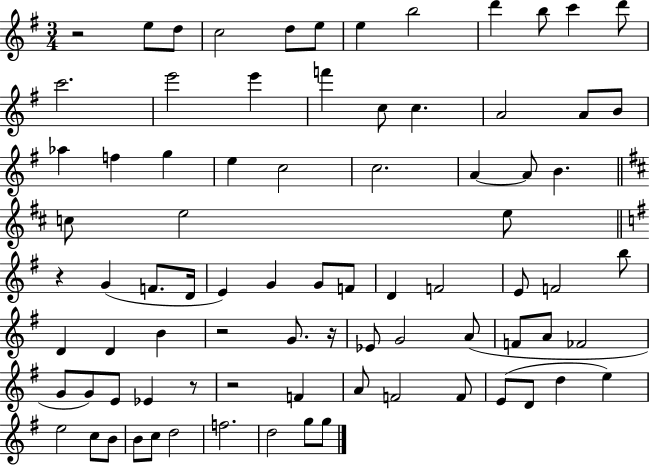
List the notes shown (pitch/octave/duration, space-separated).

R/h E5/e D5/e C5/h D5/e E5/e E5/q B5/h D6/q B5/e C6/q D6/e C6/h. E6/h E6/q F6/q C5/e C5/q. A4/h A4/e B4/e Ab5/q F5/q G5/q E5/q C5/h C5/h. A4/q A4/e B4/q. C5/e E5/h E5/e R/q G4/q F4/e. D4/s E4/q G4/q G4/e F4/e D4/q F4/h E4/e F4/h B5/e D4/q D4/q B4/q R/h G4/e. R/s Eb4/e G4/h A4/e F4/e A4/e Fb4/h G4/e G4/e E4/e Eb4/q R/e R/h F4/q A4/e F4/h F4/e E4/e D4/e D5/q E5/q E5/h C5/e B4/e B4/e C5/e D5/h F5/h. D5/h G5/e G5/e